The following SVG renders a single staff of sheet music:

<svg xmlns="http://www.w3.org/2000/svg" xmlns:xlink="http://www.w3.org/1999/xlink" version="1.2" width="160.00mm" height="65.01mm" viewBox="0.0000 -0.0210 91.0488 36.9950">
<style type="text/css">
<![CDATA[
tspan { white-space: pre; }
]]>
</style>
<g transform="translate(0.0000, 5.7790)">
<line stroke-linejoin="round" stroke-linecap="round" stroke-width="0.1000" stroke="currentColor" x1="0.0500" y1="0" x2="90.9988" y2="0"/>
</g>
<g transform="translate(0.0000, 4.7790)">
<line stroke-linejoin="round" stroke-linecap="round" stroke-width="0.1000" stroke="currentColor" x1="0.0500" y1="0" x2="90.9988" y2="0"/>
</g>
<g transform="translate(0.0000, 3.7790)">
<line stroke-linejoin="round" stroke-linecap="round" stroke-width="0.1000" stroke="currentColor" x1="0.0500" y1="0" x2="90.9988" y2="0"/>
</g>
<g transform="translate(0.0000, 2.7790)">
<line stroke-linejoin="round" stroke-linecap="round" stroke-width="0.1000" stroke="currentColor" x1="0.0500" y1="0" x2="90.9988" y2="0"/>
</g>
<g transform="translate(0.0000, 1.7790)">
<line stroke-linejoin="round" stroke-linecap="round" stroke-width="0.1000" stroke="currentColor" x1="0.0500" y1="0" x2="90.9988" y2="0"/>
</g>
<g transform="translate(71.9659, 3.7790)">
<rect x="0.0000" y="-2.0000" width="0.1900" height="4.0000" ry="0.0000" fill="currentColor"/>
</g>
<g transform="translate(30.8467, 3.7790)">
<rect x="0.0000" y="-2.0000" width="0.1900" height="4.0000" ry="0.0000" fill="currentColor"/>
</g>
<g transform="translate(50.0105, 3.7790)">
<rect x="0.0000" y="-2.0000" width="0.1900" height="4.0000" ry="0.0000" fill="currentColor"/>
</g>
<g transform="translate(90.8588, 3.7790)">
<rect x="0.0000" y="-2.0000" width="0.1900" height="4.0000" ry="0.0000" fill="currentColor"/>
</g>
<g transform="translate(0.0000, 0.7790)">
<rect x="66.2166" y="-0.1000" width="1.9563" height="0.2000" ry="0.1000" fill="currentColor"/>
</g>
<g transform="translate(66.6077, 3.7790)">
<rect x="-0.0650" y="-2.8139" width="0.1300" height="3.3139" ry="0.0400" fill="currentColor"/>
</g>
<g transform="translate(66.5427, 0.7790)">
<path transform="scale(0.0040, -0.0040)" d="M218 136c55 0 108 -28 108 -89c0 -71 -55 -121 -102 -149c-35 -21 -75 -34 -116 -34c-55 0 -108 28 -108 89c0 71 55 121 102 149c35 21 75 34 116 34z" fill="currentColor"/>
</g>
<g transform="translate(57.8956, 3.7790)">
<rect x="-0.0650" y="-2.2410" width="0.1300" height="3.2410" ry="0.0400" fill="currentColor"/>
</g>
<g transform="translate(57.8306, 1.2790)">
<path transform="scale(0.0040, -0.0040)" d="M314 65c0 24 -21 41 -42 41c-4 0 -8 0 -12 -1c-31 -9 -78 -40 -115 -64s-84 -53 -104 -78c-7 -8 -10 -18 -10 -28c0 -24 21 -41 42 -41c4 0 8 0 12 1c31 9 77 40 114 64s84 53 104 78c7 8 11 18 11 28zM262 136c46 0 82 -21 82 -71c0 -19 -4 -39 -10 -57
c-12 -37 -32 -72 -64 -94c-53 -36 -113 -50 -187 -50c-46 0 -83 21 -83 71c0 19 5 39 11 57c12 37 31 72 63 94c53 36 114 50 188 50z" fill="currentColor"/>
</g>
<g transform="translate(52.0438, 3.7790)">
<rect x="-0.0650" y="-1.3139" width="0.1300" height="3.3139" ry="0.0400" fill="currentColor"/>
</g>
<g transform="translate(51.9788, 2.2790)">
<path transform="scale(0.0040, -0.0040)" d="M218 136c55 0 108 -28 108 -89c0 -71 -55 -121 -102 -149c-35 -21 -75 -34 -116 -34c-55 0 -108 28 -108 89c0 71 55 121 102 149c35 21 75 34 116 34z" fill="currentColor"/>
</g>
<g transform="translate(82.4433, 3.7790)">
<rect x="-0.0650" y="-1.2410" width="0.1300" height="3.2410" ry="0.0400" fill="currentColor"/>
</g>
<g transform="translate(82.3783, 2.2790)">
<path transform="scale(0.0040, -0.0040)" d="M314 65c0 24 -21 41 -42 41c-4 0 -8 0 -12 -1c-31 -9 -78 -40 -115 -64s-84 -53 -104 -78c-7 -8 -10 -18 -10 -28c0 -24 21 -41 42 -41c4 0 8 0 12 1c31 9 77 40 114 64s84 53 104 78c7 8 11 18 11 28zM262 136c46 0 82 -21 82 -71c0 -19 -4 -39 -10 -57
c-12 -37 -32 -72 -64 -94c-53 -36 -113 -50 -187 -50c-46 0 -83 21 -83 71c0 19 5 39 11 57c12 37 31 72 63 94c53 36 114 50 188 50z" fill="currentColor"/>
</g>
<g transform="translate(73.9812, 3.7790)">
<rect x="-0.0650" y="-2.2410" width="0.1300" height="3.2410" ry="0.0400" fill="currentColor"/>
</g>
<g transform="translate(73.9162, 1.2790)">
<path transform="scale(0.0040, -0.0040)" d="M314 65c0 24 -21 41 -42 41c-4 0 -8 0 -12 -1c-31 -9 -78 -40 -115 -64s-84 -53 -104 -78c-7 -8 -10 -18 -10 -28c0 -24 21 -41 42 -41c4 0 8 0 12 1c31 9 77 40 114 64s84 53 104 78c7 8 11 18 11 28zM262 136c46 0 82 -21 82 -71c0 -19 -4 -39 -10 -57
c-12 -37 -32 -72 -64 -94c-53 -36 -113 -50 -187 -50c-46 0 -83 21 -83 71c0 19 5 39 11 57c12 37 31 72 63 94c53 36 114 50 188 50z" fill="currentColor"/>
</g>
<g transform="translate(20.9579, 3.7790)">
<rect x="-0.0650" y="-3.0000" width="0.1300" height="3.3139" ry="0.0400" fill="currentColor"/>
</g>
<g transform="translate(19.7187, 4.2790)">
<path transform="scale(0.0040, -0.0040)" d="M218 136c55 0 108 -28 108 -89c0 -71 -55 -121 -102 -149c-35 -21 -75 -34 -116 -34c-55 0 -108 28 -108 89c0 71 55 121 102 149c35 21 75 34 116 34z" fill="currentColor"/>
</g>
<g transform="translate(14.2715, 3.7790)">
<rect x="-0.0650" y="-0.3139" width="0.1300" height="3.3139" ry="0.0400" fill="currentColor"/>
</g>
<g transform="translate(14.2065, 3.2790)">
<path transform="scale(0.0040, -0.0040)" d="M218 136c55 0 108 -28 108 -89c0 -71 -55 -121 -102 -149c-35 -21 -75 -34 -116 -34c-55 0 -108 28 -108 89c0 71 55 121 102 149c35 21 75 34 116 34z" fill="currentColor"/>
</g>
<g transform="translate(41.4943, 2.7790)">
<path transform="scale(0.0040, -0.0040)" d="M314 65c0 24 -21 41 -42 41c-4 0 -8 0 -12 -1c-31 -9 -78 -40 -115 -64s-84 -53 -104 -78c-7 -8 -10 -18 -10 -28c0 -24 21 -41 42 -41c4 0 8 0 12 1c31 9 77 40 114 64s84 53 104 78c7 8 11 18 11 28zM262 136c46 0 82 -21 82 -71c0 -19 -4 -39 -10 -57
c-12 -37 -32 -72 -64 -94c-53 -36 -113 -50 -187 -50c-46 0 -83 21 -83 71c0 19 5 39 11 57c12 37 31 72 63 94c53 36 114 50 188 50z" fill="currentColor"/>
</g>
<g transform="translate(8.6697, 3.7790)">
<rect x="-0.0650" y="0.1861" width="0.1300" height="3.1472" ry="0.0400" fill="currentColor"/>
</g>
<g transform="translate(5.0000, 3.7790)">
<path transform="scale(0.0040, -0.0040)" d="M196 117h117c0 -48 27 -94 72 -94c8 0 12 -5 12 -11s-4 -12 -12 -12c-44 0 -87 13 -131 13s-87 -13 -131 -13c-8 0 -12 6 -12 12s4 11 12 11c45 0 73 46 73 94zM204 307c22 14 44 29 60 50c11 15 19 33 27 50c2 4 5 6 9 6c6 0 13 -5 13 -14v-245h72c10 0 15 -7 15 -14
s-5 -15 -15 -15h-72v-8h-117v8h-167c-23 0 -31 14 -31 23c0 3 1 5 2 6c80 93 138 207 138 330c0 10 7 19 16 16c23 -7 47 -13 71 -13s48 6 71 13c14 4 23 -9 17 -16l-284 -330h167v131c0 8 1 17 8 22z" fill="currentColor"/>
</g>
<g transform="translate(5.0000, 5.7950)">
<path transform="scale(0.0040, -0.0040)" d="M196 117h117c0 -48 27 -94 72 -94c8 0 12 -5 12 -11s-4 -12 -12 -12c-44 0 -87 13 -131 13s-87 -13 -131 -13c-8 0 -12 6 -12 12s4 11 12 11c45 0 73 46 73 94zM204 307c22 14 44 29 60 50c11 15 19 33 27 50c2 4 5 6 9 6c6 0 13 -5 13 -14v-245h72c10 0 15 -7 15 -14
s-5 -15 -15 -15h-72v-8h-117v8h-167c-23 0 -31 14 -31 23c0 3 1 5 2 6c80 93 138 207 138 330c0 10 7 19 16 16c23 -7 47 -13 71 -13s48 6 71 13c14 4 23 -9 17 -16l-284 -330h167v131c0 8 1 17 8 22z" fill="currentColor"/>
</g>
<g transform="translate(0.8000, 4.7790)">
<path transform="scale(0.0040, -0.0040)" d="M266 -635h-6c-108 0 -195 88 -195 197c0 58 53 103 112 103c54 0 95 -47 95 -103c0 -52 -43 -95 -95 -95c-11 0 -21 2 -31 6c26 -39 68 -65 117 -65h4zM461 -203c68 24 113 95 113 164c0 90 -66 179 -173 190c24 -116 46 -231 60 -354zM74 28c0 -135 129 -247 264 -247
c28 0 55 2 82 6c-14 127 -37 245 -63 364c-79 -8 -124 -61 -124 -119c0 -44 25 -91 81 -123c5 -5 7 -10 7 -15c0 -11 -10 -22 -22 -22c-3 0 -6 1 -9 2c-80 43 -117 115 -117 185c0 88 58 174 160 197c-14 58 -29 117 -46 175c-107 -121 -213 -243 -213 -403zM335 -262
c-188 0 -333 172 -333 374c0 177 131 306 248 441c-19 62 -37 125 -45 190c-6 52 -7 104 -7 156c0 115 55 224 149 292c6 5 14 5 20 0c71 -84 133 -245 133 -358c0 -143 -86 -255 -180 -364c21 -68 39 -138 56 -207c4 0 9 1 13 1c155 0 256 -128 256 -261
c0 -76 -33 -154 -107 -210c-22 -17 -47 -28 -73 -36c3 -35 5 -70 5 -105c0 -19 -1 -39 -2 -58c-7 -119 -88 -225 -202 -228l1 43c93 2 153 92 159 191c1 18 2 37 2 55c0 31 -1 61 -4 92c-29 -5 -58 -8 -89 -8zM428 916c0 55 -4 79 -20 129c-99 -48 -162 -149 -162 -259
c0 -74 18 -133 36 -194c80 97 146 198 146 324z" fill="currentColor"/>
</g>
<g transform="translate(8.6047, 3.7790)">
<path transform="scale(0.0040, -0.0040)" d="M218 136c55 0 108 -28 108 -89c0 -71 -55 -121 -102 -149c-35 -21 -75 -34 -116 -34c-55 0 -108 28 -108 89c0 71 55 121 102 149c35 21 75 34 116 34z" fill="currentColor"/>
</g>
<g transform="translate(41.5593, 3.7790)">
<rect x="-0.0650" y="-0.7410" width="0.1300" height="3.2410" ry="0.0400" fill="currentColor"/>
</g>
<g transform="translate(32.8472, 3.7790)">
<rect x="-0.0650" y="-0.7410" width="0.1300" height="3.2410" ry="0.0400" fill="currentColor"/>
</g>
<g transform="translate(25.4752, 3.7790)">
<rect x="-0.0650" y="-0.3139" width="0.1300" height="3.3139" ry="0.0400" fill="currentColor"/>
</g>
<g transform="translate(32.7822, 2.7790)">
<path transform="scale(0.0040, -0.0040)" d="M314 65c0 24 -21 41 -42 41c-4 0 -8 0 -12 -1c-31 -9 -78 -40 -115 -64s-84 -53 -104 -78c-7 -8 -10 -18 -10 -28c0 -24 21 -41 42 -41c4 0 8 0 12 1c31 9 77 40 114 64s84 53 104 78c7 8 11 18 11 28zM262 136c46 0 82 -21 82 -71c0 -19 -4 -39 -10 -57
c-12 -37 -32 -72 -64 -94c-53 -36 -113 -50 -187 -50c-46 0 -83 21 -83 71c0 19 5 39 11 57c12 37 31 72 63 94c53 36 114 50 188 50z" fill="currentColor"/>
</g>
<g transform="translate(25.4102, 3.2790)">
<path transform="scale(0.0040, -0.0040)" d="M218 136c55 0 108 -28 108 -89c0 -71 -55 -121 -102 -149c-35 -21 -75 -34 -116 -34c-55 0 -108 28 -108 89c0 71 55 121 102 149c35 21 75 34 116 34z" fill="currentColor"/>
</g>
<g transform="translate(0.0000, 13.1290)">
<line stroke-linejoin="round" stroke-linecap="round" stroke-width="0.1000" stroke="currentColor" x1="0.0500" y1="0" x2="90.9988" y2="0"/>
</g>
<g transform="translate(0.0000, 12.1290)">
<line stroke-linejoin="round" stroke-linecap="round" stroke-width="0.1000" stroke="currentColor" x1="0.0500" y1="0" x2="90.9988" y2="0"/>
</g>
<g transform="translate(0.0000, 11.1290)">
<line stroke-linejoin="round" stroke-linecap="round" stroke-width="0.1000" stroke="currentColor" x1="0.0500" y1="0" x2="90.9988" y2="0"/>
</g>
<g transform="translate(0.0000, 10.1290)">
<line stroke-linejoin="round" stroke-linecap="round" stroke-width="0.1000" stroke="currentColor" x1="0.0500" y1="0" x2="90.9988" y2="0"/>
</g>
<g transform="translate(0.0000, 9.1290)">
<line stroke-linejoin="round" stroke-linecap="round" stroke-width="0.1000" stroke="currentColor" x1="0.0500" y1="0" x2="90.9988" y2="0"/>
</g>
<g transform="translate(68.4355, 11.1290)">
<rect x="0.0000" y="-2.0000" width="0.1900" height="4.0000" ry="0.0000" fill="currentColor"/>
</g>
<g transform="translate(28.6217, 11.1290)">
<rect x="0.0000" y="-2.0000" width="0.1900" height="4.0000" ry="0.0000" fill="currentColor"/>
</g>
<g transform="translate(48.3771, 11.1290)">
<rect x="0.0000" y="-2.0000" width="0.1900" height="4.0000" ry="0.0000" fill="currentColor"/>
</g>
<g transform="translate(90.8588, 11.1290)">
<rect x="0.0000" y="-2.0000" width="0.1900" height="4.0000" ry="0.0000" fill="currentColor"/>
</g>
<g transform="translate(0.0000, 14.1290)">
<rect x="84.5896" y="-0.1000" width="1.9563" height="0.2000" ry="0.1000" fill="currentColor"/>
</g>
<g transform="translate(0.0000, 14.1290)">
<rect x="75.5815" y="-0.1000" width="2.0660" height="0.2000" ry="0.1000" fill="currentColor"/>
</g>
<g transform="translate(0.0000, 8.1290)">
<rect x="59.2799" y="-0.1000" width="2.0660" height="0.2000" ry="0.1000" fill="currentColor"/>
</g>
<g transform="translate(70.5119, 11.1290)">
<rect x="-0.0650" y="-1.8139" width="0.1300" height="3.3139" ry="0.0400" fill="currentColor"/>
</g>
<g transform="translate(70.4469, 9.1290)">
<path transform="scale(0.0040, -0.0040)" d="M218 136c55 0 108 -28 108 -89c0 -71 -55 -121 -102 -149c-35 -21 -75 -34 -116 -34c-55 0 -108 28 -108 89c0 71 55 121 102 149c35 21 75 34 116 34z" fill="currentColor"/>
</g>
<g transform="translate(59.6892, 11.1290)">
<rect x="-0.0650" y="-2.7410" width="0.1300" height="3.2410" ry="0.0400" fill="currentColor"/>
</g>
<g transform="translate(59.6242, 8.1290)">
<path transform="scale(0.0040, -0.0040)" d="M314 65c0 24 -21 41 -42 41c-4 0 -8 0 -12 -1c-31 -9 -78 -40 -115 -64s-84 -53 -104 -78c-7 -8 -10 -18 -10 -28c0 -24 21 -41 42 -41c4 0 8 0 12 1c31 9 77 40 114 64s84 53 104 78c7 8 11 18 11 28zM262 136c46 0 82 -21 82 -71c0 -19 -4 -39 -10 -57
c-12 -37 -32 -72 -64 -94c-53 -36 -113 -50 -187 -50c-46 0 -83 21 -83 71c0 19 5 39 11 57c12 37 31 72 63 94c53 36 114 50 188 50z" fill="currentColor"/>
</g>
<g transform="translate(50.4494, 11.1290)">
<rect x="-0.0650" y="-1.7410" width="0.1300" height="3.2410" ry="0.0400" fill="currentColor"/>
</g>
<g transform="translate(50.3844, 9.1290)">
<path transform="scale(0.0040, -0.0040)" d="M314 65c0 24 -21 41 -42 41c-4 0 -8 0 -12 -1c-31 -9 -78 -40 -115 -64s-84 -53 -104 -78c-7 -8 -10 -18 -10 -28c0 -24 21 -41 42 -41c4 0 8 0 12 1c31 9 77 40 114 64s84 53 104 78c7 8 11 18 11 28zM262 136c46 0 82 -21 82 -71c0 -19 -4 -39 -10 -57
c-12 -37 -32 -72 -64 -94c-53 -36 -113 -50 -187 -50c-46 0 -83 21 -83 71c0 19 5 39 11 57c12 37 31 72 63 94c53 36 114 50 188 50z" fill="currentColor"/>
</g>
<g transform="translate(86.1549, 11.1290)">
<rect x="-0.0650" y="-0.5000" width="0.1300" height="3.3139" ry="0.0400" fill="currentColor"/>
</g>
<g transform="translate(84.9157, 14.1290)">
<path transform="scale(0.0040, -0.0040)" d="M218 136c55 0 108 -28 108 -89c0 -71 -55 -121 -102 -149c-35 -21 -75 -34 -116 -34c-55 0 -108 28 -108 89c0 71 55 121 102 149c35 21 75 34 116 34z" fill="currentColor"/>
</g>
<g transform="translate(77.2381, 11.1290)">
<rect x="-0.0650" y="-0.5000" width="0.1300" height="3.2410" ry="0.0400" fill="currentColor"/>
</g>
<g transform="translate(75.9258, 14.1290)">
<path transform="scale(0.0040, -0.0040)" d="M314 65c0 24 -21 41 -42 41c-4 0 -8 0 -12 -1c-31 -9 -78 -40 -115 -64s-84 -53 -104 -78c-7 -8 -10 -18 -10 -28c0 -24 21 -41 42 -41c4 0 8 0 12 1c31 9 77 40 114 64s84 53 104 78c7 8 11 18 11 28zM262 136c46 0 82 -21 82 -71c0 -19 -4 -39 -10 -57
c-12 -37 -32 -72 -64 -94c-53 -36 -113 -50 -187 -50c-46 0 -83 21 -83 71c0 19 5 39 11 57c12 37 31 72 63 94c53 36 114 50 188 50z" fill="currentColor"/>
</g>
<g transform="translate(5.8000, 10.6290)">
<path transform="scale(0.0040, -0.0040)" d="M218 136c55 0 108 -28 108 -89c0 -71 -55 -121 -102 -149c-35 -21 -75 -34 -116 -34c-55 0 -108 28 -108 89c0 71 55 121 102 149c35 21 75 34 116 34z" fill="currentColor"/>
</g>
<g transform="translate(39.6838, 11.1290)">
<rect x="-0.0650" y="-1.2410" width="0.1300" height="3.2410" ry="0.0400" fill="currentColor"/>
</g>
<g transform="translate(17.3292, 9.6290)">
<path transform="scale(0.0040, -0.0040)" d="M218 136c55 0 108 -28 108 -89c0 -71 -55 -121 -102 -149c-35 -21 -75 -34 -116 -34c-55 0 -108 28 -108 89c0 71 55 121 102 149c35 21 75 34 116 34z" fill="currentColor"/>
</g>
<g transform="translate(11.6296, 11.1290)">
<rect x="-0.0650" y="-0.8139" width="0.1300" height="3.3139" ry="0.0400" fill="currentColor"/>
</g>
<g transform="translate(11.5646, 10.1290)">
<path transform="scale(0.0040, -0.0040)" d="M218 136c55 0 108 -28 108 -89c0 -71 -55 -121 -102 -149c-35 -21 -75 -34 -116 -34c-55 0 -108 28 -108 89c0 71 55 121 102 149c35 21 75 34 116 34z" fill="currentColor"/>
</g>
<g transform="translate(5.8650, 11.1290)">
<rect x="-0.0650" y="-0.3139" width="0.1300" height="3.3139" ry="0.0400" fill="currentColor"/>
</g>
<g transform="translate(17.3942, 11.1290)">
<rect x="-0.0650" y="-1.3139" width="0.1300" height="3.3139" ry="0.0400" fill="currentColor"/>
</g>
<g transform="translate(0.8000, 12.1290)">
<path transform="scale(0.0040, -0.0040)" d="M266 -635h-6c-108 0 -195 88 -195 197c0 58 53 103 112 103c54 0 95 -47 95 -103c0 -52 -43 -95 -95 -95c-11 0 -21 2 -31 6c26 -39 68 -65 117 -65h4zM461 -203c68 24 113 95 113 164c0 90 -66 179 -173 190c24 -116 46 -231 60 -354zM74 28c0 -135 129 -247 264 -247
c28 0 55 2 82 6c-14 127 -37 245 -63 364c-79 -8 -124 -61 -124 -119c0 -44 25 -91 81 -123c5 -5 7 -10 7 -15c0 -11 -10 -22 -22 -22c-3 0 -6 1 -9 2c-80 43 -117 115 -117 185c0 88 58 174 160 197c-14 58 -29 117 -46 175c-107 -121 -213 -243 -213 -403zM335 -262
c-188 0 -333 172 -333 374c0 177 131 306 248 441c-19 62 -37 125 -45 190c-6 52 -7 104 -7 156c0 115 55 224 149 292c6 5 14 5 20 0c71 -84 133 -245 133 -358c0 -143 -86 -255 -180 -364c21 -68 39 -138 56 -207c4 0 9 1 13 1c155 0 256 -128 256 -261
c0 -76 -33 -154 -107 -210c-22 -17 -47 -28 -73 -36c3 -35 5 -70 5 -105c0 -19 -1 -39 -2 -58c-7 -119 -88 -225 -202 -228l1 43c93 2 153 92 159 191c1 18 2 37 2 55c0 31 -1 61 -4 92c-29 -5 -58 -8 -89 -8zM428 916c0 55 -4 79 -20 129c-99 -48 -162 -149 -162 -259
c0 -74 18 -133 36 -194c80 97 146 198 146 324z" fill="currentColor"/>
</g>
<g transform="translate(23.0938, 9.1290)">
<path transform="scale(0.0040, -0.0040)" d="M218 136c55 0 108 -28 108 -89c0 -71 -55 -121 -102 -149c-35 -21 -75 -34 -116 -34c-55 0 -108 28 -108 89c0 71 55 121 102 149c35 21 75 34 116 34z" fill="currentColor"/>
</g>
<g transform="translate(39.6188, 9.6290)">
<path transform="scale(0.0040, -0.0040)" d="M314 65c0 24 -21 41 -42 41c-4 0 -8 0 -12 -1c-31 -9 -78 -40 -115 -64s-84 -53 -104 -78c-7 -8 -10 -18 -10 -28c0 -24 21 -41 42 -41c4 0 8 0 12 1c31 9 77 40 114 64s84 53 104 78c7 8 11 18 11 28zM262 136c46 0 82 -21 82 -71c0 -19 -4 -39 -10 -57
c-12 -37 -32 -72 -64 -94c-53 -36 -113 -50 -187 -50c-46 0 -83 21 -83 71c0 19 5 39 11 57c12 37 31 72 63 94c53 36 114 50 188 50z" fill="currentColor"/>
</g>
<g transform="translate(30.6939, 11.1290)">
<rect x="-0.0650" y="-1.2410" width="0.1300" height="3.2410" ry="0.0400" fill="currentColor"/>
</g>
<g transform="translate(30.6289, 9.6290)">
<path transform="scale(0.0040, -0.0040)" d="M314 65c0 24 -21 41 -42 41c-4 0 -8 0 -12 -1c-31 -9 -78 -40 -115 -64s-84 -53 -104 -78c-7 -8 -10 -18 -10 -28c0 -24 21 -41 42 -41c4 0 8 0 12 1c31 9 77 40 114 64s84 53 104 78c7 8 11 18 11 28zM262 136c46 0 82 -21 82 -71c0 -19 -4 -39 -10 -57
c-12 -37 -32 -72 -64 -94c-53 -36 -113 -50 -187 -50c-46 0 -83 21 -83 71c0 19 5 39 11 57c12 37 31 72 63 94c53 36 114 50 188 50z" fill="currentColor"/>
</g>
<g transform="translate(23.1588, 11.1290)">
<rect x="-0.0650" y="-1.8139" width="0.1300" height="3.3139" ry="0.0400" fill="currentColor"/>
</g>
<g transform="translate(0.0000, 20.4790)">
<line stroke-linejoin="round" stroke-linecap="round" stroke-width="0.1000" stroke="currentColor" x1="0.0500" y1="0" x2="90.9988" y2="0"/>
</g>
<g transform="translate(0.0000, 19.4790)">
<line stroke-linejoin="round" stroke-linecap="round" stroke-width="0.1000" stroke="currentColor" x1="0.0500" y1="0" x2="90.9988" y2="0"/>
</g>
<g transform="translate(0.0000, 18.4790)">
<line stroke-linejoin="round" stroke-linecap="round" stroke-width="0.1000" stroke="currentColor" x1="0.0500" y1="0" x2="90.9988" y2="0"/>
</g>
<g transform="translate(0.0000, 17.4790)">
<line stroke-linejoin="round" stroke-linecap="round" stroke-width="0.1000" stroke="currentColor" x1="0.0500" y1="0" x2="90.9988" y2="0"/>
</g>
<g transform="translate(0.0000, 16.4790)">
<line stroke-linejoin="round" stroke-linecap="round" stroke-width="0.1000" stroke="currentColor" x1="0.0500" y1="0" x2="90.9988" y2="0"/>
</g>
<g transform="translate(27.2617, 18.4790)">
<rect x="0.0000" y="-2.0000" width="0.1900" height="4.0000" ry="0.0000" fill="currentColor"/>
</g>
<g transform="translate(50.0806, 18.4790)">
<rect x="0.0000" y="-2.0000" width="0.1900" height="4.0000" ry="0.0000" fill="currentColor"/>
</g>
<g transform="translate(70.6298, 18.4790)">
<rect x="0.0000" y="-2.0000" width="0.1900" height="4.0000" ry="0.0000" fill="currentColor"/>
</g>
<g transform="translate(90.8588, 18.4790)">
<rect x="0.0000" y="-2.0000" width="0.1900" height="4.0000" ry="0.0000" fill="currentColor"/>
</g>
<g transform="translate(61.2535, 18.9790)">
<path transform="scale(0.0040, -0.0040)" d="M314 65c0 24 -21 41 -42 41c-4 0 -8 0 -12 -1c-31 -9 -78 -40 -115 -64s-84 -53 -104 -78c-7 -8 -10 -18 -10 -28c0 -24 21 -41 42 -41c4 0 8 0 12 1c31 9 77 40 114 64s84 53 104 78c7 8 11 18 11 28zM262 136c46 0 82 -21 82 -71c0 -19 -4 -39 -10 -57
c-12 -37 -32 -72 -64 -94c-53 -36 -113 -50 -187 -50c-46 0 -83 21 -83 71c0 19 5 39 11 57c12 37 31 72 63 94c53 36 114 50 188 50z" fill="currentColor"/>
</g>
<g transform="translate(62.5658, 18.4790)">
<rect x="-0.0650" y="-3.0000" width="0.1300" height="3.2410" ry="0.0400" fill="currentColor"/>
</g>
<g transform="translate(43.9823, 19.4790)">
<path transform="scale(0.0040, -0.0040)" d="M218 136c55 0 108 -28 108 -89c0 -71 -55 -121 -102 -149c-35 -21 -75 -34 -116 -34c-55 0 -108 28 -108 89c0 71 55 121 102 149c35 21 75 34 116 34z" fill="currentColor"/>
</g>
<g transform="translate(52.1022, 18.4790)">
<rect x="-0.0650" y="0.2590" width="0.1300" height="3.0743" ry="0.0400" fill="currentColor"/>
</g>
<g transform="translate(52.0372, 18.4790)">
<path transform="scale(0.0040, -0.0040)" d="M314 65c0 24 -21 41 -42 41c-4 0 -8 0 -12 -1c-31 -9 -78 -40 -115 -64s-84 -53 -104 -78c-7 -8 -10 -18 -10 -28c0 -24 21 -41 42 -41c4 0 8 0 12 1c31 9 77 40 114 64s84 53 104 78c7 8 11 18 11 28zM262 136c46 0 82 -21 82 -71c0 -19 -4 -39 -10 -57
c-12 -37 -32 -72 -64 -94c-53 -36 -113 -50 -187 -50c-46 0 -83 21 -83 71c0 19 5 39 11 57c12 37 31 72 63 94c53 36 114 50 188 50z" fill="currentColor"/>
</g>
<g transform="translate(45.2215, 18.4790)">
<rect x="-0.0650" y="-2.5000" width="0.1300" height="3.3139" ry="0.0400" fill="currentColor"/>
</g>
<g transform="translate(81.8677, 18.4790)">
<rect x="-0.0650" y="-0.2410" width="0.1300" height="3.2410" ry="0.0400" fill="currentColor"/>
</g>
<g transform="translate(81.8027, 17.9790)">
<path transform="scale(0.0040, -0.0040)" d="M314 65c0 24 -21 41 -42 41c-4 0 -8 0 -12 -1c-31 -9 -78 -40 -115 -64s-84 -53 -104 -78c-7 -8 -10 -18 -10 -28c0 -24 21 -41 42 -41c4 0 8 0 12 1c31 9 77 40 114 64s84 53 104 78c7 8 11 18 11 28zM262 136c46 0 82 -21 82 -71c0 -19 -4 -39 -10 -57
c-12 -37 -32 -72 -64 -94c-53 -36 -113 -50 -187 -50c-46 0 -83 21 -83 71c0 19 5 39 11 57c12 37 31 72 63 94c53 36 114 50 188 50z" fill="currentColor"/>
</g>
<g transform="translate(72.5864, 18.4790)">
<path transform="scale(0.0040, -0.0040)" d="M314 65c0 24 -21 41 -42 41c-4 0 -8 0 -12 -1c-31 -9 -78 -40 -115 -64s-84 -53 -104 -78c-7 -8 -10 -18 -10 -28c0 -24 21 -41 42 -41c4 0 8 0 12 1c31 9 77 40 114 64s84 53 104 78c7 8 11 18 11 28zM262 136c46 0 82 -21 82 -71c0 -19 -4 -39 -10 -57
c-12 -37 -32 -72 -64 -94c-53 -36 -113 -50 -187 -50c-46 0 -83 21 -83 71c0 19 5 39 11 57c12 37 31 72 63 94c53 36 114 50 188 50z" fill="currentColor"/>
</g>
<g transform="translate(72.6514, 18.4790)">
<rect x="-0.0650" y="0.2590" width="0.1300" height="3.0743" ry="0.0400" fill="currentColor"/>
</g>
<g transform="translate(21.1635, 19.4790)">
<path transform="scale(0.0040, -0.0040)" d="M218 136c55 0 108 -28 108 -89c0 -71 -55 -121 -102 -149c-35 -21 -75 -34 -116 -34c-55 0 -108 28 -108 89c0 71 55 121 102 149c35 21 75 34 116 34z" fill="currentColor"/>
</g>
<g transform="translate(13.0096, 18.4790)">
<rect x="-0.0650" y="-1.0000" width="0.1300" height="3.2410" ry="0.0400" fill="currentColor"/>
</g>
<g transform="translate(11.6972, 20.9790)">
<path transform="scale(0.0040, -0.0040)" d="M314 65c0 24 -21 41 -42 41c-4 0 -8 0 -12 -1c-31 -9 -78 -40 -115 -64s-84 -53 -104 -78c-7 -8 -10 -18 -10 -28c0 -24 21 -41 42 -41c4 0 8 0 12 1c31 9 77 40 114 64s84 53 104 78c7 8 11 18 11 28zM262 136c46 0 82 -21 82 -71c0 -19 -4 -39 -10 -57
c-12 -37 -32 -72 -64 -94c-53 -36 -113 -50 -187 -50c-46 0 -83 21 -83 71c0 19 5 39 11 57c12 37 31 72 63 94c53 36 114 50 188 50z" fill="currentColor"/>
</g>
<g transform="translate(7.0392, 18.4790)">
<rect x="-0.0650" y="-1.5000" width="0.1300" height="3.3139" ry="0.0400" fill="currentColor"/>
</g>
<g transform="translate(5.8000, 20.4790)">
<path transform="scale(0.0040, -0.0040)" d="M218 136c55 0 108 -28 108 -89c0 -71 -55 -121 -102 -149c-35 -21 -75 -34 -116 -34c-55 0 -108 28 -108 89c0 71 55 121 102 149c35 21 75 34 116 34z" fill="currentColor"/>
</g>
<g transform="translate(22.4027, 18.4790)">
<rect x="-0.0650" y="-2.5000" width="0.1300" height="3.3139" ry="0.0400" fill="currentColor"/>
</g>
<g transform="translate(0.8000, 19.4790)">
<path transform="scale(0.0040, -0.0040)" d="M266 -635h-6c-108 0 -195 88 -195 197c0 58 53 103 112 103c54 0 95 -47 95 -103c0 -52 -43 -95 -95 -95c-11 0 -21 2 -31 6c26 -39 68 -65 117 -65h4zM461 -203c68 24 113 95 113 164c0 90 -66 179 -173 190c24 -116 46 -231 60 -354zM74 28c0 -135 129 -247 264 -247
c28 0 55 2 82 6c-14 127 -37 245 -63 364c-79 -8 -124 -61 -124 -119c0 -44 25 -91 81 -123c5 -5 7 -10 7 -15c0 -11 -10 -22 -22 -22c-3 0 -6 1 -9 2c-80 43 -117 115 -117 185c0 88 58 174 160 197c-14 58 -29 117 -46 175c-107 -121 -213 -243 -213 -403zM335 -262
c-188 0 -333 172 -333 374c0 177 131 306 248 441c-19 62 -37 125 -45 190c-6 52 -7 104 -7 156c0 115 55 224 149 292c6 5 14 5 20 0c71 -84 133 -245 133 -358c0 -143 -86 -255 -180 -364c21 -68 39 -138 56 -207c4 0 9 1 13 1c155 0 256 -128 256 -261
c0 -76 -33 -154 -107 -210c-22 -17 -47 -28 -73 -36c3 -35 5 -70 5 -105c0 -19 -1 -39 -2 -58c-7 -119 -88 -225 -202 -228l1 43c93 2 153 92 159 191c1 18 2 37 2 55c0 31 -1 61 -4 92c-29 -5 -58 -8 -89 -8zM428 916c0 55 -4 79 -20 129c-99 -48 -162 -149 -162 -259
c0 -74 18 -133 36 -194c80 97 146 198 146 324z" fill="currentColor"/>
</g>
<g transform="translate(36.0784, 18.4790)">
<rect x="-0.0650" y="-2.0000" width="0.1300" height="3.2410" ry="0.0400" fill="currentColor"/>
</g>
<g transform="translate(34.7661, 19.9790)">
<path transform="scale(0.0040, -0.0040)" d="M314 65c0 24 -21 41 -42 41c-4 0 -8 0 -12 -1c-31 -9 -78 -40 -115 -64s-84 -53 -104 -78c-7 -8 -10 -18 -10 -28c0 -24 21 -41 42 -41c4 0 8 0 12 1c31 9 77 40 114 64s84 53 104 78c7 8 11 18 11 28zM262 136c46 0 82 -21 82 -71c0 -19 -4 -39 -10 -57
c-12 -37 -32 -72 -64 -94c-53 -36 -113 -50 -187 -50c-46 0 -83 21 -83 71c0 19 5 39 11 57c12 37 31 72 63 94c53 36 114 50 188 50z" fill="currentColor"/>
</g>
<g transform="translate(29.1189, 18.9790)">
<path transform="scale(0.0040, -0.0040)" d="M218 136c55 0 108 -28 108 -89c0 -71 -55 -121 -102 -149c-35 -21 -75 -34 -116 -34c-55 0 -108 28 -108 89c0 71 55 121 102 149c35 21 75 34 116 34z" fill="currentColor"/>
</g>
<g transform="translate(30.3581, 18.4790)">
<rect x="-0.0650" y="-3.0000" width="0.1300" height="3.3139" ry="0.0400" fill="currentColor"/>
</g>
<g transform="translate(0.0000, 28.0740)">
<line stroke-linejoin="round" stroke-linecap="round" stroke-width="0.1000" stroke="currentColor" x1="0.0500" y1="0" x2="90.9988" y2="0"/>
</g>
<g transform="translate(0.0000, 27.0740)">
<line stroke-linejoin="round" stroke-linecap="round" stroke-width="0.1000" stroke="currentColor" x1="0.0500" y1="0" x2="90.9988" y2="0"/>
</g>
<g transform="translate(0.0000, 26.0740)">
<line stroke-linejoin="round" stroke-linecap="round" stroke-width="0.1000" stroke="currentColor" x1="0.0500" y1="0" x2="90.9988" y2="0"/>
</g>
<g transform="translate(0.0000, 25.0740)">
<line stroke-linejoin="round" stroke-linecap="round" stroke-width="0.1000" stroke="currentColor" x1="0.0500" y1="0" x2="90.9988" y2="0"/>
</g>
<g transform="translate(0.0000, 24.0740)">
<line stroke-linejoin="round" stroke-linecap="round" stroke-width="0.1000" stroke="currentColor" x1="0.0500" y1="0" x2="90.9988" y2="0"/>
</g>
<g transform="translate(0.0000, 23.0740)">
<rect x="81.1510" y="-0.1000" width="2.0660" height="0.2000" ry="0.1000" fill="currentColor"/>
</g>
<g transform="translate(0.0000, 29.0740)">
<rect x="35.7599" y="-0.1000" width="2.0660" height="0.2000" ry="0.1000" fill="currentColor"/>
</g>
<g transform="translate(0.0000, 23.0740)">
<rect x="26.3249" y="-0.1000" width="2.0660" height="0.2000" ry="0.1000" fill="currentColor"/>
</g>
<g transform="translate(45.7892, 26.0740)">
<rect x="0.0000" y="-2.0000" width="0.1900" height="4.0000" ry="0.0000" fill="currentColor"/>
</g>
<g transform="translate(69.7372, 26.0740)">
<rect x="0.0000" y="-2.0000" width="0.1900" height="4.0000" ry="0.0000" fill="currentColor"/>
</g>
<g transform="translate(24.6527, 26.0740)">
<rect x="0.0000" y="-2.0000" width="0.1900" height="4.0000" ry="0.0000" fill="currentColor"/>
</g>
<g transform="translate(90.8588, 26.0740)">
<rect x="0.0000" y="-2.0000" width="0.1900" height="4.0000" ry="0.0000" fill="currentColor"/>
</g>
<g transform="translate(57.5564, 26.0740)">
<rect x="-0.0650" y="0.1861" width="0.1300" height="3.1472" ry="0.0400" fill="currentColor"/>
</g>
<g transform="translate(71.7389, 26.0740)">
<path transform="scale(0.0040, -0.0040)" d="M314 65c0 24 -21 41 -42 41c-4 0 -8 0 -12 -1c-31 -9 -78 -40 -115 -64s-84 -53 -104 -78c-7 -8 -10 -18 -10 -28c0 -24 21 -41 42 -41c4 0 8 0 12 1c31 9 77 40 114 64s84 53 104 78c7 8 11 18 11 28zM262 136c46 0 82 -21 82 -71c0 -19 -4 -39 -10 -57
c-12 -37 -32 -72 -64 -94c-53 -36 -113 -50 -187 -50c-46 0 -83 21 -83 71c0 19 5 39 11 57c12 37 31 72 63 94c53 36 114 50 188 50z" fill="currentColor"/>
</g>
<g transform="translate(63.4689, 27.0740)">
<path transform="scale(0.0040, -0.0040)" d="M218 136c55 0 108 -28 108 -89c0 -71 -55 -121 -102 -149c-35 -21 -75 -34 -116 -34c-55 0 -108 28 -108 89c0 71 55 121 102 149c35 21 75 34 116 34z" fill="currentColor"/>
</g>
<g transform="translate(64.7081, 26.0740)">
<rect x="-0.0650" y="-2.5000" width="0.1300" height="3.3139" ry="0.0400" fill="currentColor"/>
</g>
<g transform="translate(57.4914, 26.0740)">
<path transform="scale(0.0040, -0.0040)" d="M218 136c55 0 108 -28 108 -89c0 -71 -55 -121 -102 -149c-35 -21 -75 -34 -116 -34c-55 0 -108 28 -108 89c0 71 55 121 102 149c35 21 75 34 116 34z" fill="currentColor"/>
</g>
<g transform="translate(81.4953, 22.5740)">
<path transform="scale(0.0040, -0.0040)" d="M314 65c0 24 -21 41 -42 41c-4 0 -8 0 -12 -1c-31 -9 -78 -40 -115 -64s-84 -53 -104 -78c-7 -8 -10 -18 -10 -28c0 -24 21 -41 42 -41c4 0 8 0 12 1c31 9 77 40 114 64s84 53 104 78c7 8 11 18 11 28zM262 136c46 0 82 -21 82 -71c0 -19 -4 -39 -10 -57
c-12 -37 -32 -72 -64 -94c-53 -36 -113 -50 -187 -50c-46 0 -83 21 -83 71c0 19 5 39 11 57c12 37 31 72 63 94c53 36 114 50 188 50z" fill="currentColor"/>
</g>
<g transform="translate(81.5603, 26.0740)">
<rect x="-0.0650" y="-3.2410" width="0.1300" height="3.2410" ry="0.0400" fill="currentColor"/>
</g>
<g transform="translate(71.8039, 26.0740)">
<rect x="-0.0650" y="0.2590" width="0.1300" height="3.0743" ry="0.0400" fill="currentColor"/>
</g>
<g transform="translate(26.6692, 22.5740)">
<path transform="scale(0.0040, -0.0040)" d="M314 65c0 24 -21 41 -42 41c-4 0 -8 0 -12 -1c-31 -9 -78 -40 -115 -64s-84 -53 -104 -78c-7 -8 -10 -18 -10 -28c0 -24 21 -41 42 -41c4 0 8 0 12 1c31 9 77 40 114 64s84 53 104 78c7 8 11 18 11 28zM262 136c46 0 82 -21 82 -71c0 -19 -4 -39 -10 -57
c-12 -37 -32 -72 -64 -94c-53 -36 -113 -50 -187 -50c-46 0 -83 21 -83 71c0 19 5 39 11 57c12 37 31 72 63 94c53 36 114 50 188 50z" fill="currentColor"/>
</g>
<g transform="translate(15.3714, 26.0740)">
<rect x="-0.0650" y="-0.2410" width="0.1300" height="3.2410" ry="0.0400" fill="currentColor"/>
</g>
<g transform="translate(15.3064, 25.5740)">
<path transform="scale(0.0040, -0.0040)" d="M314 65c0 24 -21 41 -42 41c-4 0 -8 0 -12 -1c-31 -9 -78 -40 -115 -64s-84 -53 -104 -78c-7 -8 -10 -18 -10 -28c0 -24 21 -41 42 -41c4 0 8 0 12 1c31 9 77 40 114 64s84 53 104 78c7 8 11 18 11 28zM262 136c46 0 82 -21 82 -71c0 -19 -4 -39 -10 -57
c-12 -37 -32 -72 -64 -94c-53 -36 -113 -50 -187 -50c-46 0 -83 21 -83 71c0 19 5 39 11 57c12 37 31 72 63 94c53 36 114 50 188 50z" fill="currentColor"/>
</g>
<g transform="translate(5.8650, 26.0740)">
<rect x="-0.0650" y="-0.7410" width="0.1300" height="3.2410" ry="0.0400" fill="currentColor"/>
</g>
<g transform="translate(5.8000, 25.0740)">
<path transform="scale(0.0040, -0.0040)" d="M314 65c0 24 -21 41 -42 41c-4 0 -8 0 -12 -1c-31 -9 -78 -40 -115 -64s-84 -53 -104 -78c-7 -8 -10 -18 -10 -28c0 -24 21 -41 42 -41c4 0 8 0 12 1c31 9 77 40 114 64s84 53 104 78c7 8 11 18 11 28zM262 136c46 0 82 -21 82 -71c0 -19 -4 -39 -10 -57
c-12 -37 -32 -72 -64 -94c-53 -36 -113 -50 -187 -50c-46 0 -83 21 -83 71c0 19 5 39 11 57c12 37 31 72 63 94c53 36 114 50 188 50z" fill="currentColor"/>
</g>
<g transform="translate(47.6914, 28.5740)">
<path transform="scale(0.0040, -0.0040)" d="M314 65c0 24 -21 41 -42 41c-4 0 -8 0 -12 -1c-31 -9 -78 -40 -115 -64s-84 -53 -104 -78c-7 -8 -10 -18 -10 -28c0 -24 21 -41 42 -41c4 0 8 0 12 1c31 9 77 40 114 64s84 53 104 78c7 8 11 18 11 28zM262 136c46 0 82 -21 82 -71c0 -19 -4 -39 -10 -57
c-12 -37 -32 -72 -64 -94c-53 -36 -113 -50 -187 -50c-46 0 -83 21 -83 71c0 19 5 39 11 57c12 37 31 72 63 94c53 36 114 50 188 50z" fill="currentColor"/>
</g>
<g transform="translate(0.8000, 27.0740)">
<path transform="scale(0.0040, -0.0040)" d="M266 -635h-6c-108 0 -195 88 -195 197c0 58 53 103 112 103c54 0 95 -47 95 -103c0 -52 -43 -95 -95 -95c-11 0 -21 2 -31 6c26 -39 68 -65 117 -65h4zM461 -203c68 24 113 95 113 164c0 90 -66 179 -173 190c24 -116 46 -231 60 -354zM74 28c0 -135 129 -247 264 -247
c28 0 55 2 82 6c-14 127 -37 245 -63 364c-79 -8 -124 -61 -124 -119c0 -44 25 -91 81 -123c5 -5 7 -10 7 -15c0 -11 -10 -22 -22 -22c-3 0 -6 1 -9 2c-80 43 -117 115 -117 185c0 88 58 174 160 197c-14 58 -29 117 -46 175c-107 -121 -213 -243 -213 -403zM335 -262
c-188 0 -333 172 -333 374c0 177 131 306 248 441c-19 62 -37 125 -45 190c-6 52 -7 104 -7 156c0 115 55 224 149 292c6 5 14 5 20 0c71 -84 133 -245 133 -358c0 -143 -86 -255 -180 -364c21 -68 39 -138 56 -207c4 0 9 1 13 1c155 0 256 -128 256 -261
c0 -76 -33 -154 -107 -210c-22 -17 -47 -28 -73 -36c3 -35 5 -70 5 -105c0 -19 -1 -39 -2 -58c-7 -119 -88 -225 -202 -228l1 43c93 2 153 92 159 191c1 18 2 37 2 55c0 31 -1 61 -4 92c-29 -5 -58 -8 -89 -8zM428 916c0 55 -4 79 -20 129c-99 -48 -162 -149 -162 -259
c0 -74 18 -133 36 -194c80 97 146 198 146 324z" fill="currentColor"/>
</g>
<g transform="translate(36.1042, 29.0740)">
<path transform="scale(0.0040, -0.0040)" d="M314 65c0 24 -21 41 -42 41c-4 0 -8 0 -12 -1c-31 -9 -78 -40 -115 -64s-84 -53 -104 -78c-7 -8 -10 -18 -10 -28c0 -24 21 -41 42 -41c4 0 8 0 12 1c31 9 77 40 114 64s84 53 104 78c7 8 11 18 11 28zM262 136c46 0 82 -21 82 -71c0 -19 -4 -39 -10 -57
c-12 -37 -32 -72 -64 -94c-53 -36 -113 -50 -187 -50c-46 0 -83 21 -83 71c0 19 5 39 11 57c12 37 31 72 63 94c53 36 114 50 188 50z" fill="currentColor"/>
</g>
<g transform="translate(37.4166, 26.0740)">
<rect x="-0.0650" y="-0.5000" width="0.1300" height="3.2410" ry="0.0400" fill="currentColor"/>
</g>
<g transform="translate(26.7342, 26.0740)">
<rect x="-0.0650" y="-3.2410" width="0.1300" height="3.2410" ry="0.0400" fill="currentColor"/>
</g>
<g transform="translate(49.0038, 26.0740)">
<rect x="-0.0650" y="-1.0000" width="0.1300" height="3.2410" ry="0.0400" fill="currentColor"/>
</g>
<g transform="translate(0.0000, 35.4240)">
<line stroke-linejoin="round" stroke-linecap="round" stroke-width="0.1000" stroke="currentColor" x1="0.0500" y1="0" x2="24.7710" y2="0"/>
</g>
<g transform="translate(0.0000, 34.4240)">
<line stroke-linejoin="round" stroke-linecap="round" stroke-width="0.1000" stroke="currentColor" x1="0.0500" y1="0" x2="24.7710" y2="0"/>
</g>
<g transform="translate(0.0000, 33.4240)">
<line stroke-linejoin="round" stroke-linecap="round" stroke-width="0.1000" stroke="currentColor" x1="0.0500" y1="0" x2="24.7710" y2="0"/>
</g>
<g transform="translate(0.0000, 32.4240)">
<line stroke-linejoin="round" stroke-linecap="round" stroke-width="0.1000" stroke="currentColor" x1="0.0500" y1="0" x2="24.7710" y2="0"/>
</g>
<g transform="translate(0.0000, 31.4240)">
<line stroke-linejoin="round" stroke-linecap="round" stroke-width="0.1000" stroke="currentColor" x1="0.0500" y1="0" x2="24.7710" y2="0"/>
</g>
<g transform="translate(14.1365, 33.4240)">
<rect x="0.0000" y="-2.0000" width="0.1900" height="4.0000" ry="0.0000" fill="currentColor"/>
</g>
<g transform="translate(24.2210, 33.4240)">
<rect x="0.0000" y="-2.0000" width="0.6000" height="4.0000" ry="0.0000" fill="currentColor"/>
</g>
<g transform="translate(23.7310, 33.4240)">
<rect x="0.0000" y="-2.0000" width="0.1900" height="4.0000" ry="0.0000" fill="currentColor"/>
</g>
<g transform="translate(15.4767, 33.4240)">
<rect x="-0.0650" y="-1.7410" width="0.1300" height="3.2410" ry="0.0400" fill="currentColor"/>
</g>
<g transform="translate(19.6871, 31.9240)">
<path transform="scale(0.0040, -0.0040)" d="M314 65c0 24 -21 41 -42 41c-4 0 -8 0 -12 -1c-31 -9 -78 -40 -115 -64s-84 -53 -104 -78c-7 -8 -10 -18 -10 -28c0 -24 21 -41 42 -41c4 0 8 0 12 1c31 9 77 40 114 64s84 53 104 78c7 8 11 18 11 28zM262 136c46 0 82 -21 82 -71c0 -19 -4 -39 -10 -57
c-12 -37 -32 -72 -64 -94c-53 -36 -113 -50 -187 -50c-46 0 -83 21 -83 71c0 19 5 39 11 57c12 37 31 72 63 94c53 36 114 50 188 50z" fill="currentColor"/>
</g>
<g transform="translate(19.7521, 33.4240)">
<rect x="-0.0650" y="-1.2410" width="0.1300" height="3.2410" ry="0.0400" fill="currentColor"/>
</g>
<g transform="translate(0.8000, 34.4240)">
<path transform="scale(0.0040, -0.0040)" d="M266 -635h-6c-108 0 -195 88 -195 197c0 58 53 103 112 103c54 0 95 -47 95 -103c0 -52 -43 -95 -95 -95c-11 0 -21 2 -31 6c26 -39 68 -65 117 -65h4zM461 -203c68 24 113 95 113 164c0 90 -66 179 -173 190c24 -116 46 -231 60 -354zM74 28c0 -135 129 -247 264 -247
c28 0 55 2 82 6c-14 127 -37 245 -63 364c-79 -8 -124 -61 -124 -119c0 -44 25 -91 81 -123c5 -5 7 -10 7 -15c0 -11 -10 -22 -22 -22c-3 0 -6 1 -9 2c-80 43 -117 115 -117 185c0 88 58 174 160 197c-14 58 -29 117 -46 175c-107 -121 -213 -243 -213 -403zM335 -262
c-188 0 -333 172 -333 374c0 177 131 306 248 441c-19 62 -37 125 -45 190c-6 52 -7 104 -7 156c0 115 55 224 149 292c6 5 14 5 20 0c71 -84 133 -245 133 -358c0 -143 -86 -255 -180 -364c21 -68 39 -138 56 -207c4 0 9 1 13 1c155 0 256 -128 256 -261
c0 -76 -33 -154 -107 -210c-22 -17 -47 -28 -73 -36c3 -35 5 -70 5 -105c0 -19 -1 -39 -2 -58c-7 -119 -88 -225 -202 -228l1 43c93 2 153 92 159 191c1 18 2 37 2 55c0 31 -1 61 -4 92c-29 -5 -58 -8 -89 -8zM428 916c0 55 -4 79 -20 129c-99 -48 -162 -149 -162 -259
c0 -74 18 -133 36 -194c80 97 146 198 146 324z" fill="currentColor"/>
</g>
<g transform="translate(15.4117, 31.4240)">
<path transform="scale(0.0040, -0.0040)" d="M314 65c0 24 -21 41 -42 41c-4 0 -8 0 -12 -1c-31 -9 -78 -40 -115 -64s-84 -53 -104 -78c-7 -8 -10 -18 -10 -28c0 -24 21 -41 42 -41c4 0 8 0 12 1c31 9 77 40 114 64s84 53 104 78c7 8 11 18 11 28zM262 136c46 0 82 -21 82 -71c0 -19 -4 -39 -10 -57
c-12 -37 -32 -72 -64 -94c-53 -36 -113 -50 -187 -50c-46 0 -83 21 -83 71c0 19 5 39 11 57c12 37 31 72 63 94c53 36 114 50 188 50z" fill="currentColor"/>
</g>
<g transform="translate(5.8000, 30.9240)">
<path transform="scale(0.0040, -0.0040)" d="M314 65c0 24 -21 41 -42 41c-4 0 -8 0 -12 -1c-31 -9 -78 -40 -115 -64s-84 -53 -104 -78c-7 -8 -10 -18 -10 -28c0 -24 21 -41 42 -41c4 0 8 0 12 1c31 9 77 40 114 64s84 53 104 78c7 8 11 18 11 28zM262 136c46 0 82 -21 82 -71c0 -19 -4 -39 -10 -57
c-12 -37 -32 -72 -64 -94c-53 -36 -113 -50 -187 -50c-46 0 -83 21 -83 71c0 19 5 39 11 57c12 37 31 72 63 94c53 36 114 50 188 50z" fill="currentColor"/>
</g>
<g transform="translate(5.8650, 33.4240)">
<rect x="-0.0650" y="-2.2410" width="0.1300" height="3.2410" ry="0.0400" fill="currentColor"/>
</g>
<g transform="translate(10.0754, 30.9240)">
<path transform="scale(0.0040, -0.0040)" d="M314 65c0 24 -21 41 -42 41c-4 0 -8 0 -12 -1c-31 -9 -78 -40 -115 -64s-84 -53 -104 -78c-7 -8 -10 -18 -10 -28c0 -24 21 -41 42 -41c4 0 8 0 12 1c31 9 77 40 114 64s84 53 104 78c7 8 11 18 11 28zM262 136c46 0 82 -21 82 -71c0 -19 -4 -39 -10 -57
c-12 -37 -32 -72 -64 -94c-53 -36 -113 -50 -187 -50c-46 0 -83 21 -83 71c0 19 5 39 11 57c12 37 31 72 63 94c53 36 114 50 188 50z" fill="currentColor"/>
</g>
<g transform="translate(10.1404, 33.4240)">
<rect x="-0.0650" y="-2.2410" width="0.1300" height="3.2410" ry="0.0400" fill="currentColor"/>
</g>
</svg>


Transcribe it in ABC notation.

X:1
T:
M:4/4
L:1/8
K:C
B2 c2 A2 c2 | d4 d4 | e2 g4 a2 | g4 e4 |
c2 d2 e2 f2 | e4 e4 | f4 a4 | f2 C4 C2 |
E2 D4 G2 | A2 F4 G2 | B4 A4 | B4 c4 |
d4 c4 | b4 C4 | D4 B2 G2 | B4 b4 |
g4 g4 | f4 e4 |]